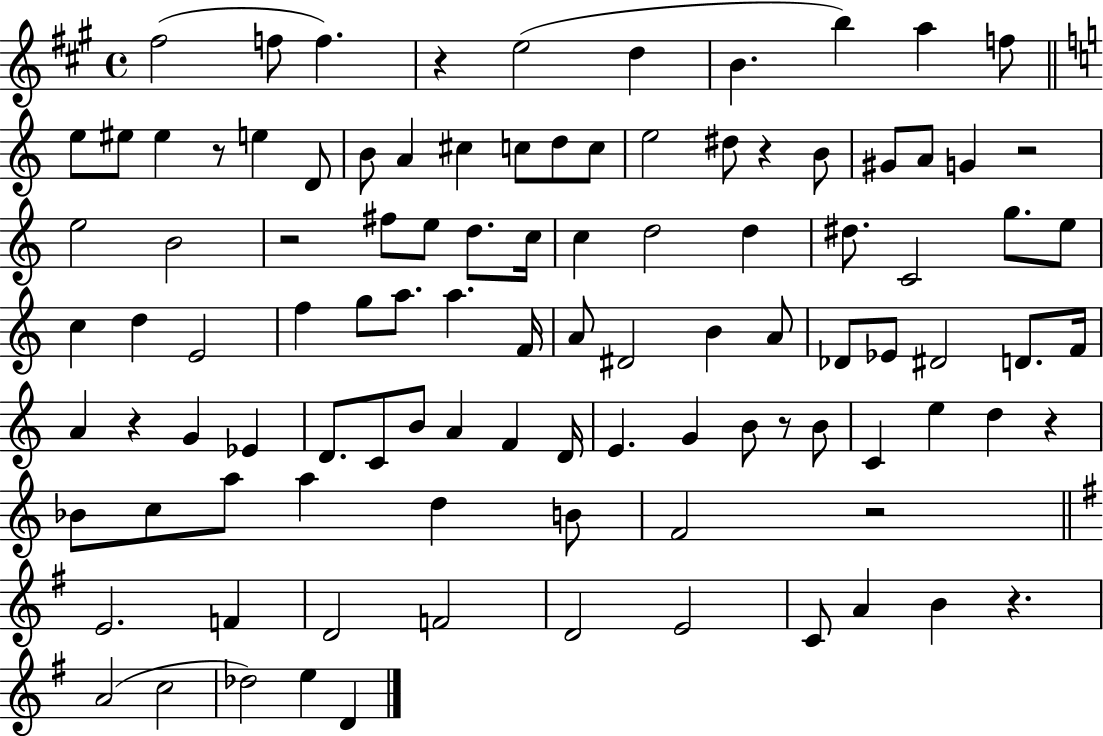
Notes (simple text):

F#5/h F5/e F5/q. R/q E5/h D5/q B4/q. B5/q A5/q F5/e E5/e E#5/e E#5/q R/e E5/q D4/e B4/e A4/q C#5/q C5/e D5/e C5/e E5/h D#5/e R/q B4/e G#4/e A4/e G4/q R/h E5/h B4/h R/h F#5/e E5/e D5/e. C5/s C5/q D5/h D5/q D#5/e. C4/h G5/e. E5/e C5/q D5/q E4/h F5/q G5/e A5/e. A5/q. F4/s A4/e D#4/h B4/q A4/e Db4/e Eb4/e D#4/h D4/e. F4/s A4/q R/q G4/q Eb4/q D4/e. C4/e B4/e A4/q F4/q D4/s E4/q. G4/q B4/e R/e B4/e C4/q E5/q D5/q R/q Bb4/e C5/e A5/e A5/q D5/q B4/e F4/h R/h E4/h. F4/q D4/h F4/h D4/h E4/h C4/e A4/q B4/q R/q. A4/h C5/h Db5/h E5/q D4/q